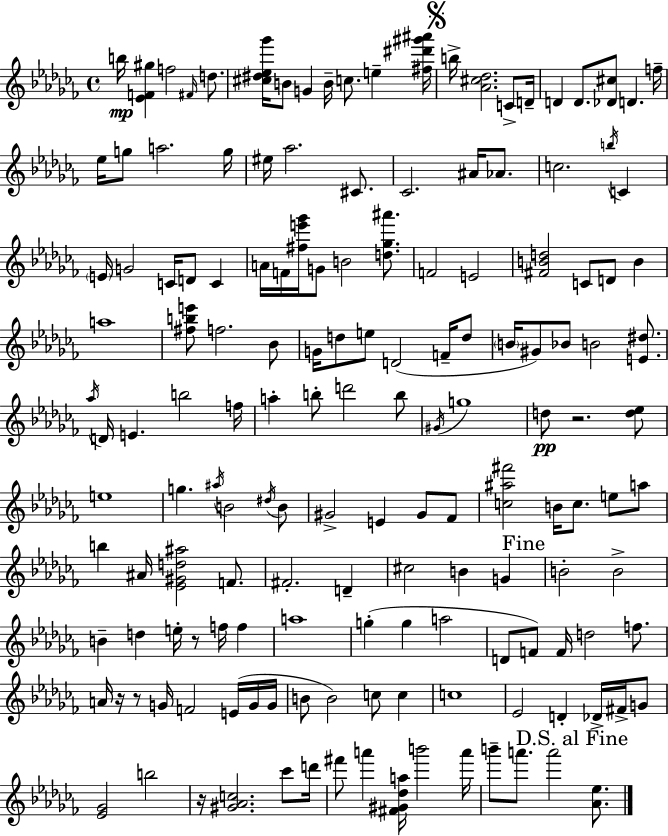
B5/s [Eb4,F4,G#5]/q F5/h {F#4/s} D5/e. [C#5,D#5,Eb5,Gb6]/s B4/e G4/q B4/s C5/e. E5/q [F#5,D#6,G#6,A#6]/s B5/s [Ab4,C#5,Db5]/h. C4/e D4/s D4/q D4/e. [Db4,C#5]/e D4/q. F5/s Eb5/s G5/e A5/h. G5/s E#5/s Ab5/h. C#4/e. Cb4/h. A#4/s Ab4/e. C5/h. {B5/s} C4/q E4/s G4/h C4/s D4/e C4/q A4/s F4/s [F#5,E6,Gb6]/s G4/e B4/h [D5,Gb5,A#6]/e. F4/h E4/h [F#4,B4,D5]/h C4/e D4/e B4/q A5/w [F#5,B5,E6]/e F5/h. Bb4/e G4/s D5/e E5/e D4/h F4/s D5/e B4/s G#4/e Bb4/e B4/h [E4,D#5]/e. {Ab5/s} D4/s E4/q. B5/h F5/s A5/q B5/e D6/h B5/e {G#4/s} G5/w D5/e R/h. [D5,Eb5]/e E5/w G5/q. {A#5/s} B4/h {D#5/s} B4/e G#4/h E4/q G#4/e Fb4/e [C5,A#5,F#6]/h B4/s C5/e. E5/e A5/e B5/q A#4/s [Eb4,G#4,D5,A#5]/h F4/e. F#4/h. D4/q C#5/h B4/q G4/q B4/h B4/h B4/q D5/q E5/s R/e F5/s F5/q A5/w G5/q G5/q A5/h D4/e F4/e F4/s D5/h F5/e. A4/s R/s R/e G4/s F4/h E4/s G4/s G4/s B4/e B4/h C5/e C5/q C5/w Eb4/h D4/q Db4/s F#4/s G4/e [Eb4,Gb4]/h B5/h R/s [G#4,Ab4,C5]/h. Cb6/e D6/s F#6/e A6/q [F#4,G#4,Db5,A5]/s B6/h A6/s B6/e A6/e. A6/h [Ab4,Eb5]/e.